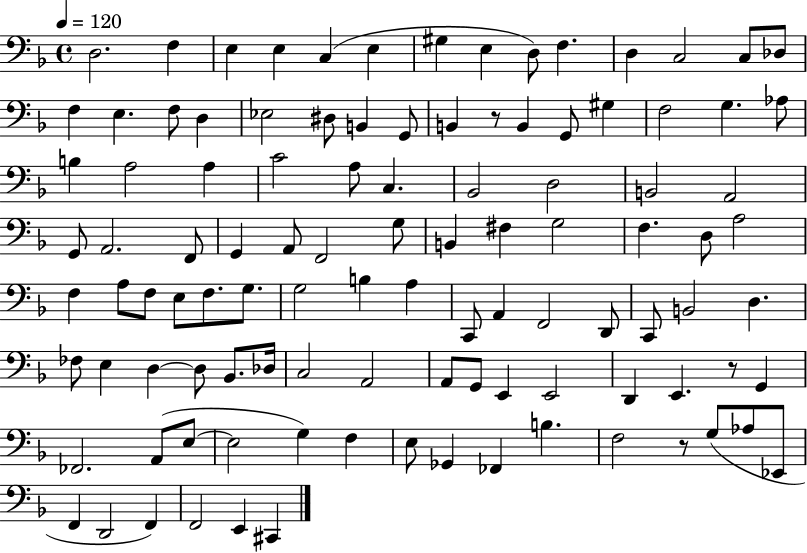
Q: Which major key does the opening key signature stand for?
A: F major